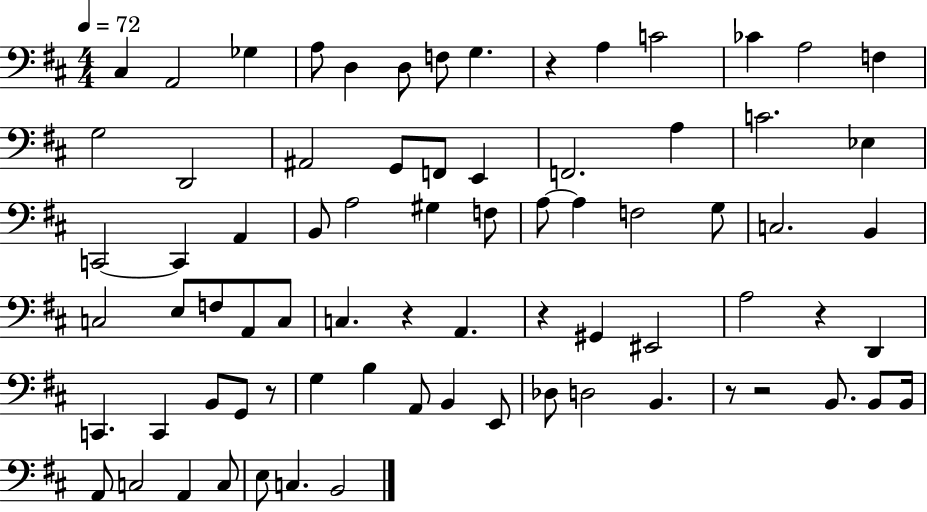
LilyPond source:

{
  \clef bass
  \numericTimeSignature
  \time 4/4
  \key d \major
  \tempo 4 = 72
  cis4 a,2 ges4 | a8 d4 d8 f8 g4. | r4 a4 c'2 | ces'4 a2 f4 | \break g2 d,2 | ais,2 g,8 f,8 e,4 | f,2. a4 | c'2. ees4 | \break c,2~ c,4 a,4 | b,8 a2 gis4 f8 | a8~ a4 f2 g8 | c2. b,4 | \break c2 e8 f8 a,8 c8 | c4. r4 a,4. | r4 gis,4 eis,2 | a2 r4 d,4 | \break c,4. c,4 b,8 g,8 r8 | g4 b4 a,8 b,4 e,8 | des8 d2 b,4. | r8 r2 b,8. b,8 b,16 | \break a,8 c2 a,4 c8 | e8 c4. b,2 | \bar "|."
}